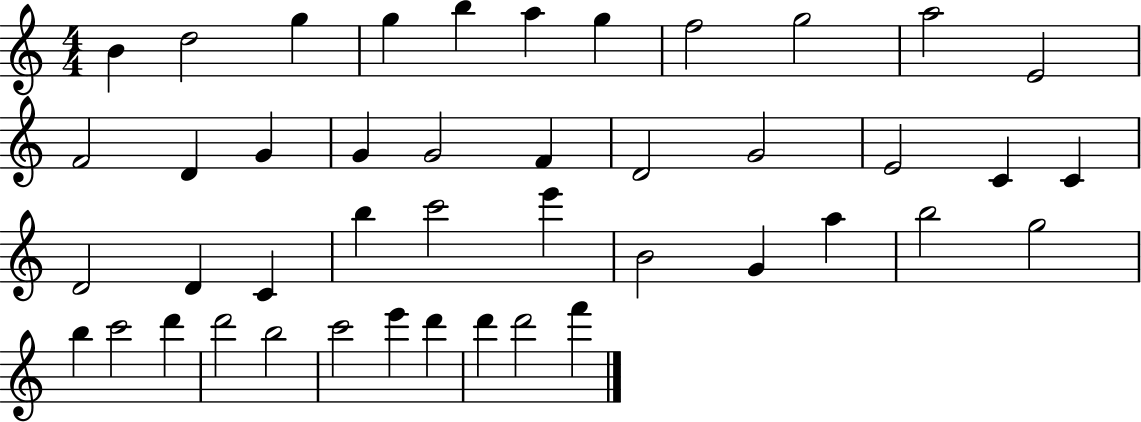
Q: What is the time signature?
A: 4/4